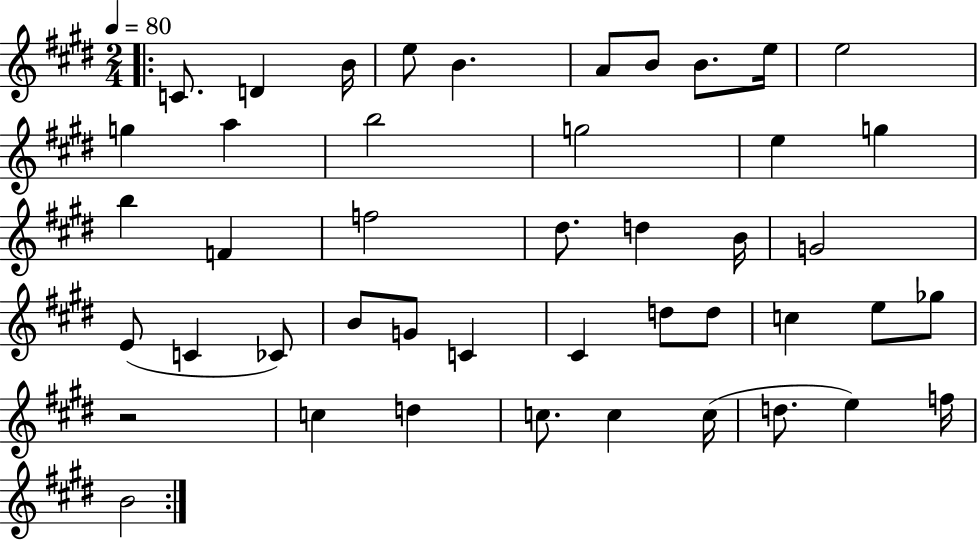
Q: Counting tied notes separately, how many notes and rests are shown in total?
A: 45